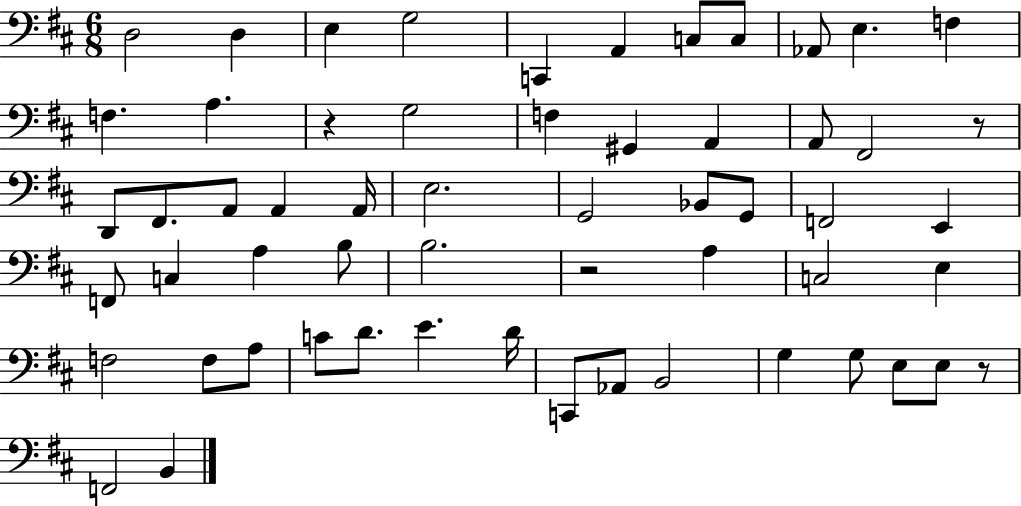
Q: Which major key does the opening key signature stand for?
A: D major